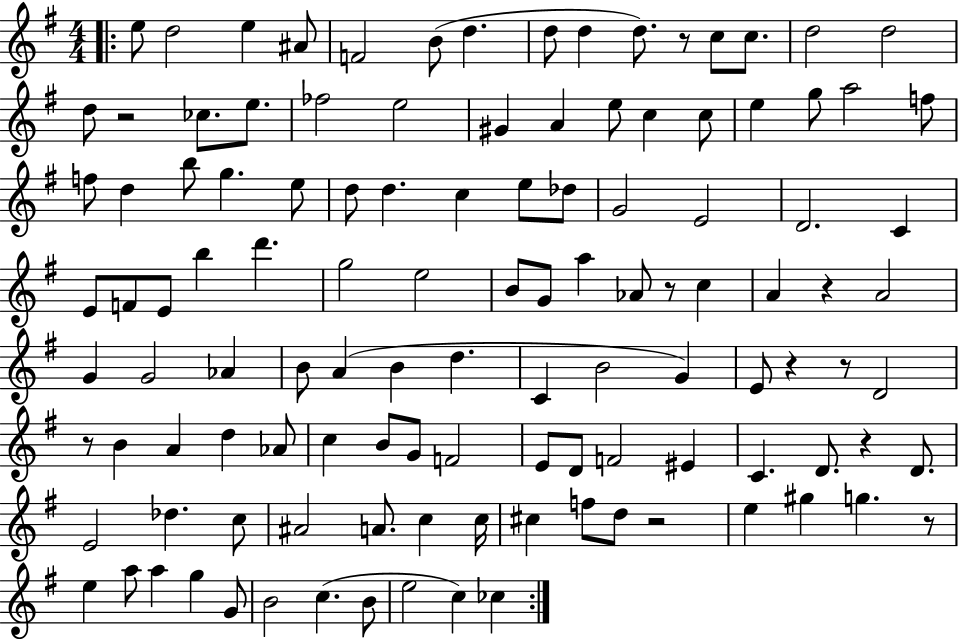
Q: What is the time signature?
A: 4/4